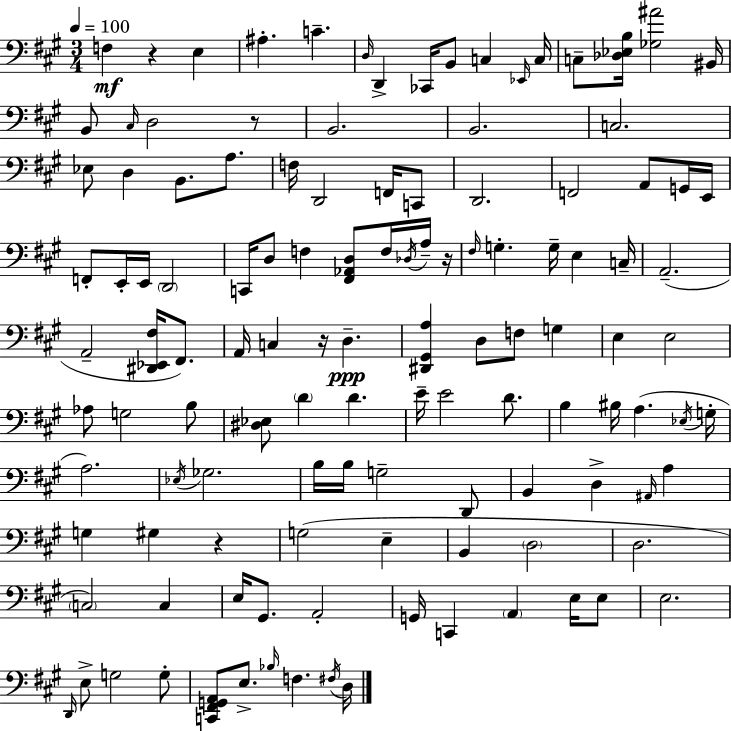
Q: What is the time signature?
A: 3/4